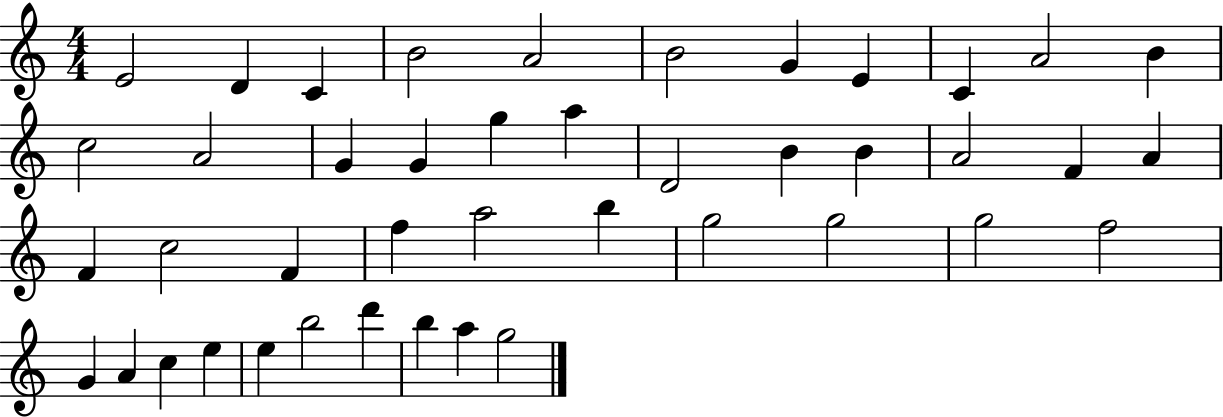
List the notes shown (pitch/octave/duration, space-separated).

E4/h D4/q C4/q B4/h A4/h B4/h G4/q E4/q C4/q A4/h B4/q C5/h A4/h G4/q G4/q G5/q A5/q D4/h B4/q B4/q A4/h F4/q A4/q F4/q C5/h F4/q F5/q A5/h B5/q G5/h G5/h G5/h F5/h G4/q A4/q C5/q E5/q E5/q B5/h D6/q B5/q A5/q G5/h